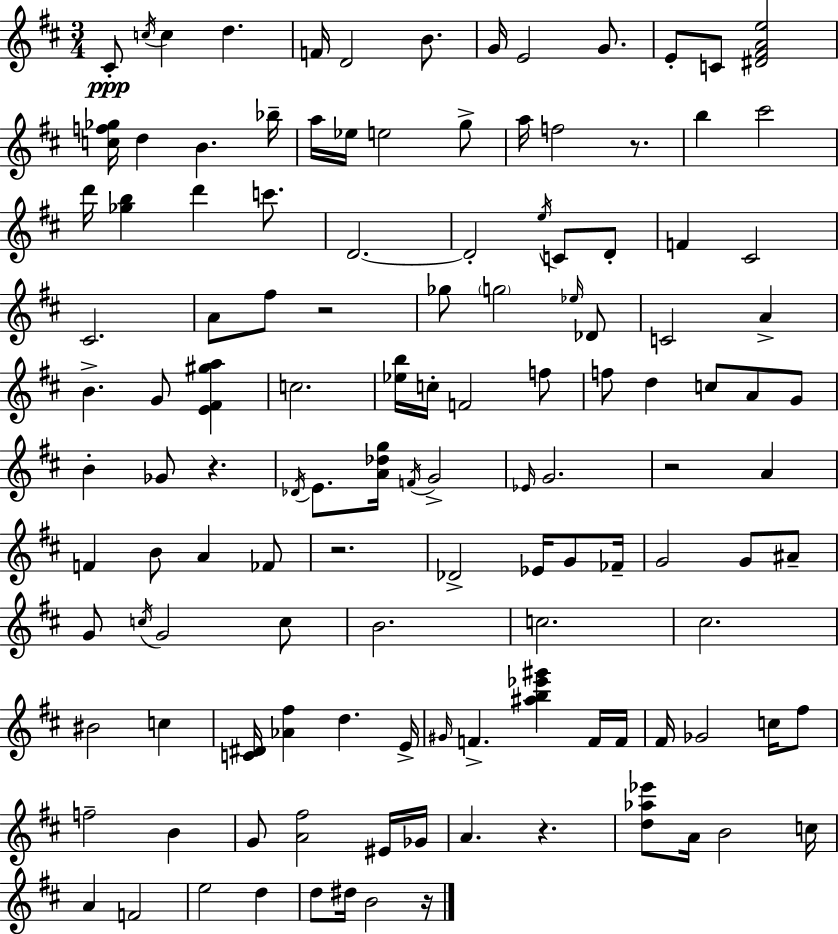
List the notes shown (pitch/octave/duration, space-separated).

C#4/e {C5/s} C5/q D5/q. F4/s D4/h B4/e. G4/s E4/h G4/e. E4/e C4/e [D#4,F#4,A4,E5]/h [C5,F5,Gb5]/s D5/q B4/q. Bb5/s A5/s Eb5/s E5/h G5/e A5/s F5/h R/e. B5/q C#6/h D6/s [Gb5,B5]/q D6/q C6/e. D4/h. D4/h {E5/s} C4/e D4/e F4/q C#4/h C#4/h. A4/e F#5/e R/h Gb5/e G5/h {Eb5/s} Db4/e C4/h A4/q B4/q. G4/e [E4,F#4,G#5,A5]/q C5/h. [Eb5,B5]/s C5/s F4/h F5/e F5/e D5/q C5/e A4/e G4/e B4/q Gb4/e R/q. {Db4/s} E4/e. [A4,Db5,G5]/s {F4/s} G4/h {Eb4/s} G4/h. R/h A4/q F4/q B4/e A4/q Fb4/e R/h. Db4/h Eb4/s G4/e Fb4/s G4/h G4/e A#4/e G4/e {C5/s} G4/h C5/e B4/h. C5/h. C#5/h. B#4/h C5/q [C4,D#4]/s [Ab4,F#5]/q D5/q. E4/s {G#4/s} F4/q. [A#5,B5,Eb6,G#6]/q F4/s F4/s F#4/s Gb4/h C5/s F#5/e F5/h B4/q G4/e [A4,F#5]/h E#4/s Gb4/s A4/q. R/q. [D5,Ab5,Eb6]/e A4/s B4/h C5/s A4/q F4/h E5/h D5/q D5/e D#5/s B4/h R/s